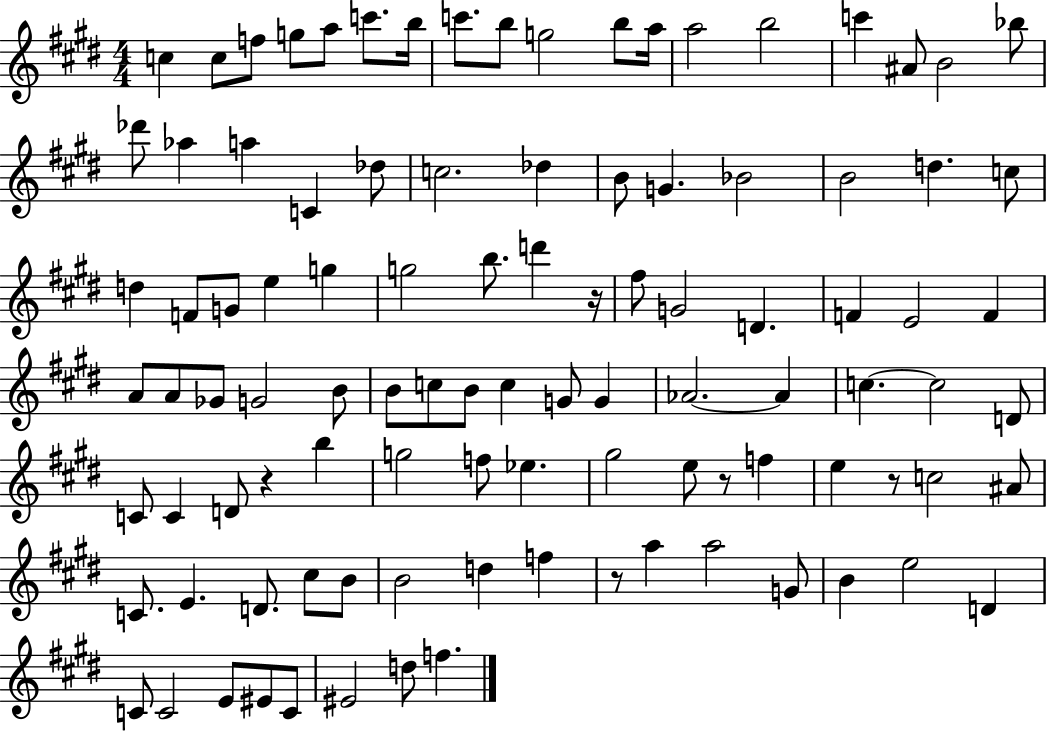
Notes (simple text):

C5/q C5/e F5/e G5/e A5/e C6/e. B5/s C6/e. B5/e G5/h B5/e A5/s A5/h B5/h C6/q A#4/e B4/h Bb5/e Db6/e Ab5/q A5/q C4/q Db5/e C5/h. Db5/q B4/e G4/q. Bb4/h B4/h D5/q. C5/e D5/q F4/e G4/e E5/q G5/q G5/h B5/e. D6/q R/s F#5/e G4/h D4/q. F4/q E4/h F4/q A4/e A4/e Gb4/e G4/h B4/e B4/e C5/e B4/e C5/q G4/e G4/q Ab4/h. Ab4/q C5/q. C5/h D4/e C4/e C4/q D4/e R/q B5/q G5/h F5/e Eb5/q. G#5/h E5/e R/e F5/q E5/q R/e C5/h A#4/e C4/e. E4/q. D4/e. C#5/e B4/e B4/h D5/q F5/q R/e A5/q A5/h G4/e B4/q E5/h D4/q C4/e C4/h E4/e E#4/e C4/e E#4/h D5/e F5/q.